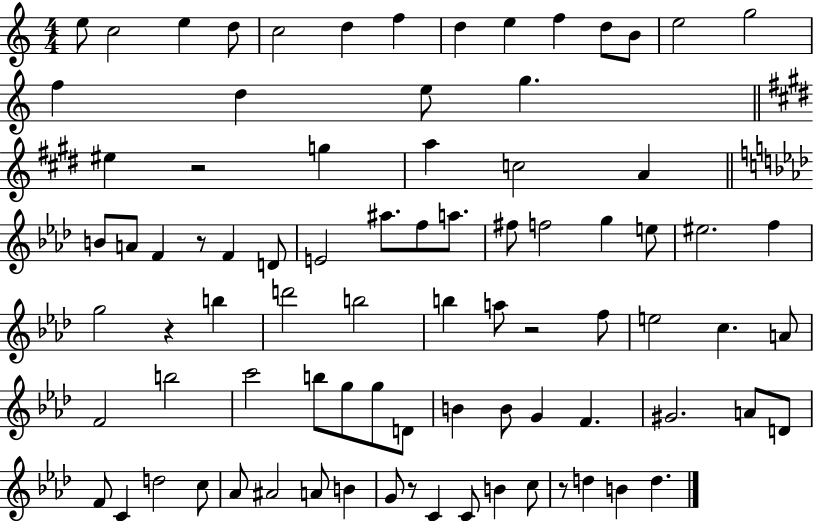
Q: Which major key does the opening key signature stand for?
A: C major